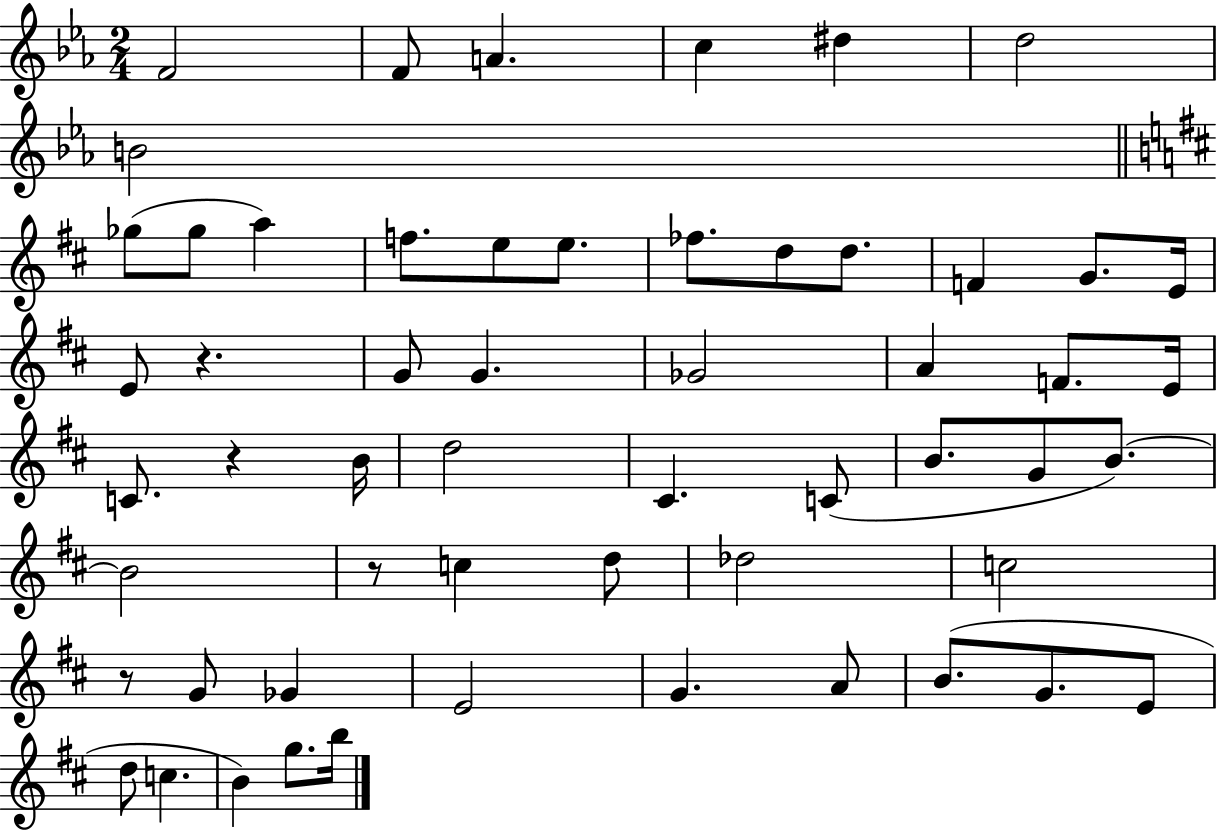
X:1
T:
M:2/4
L:1/8
K:Eb
F4 | F =A3 | c2 ^d2 | d4 |
=B4 ||
K:D
(_g _g a2) | =f3/2 e e3/2 | _f3/2 d d3/2 | =F2 G3/2 E/2 |
E z3 | G G3 | _G4 | A2 =F3/2 E/2 |
=C3/2 z2 B/2 | d4 | C3 (=C | B3/2 G B3/2-) |
B4 | z =c2 d | _d4 | =c4 |
z G _G2 | E4 | G3 A | (B3/2 G3/2 E |
d =c3 | B2) g3/2 b/2 |]